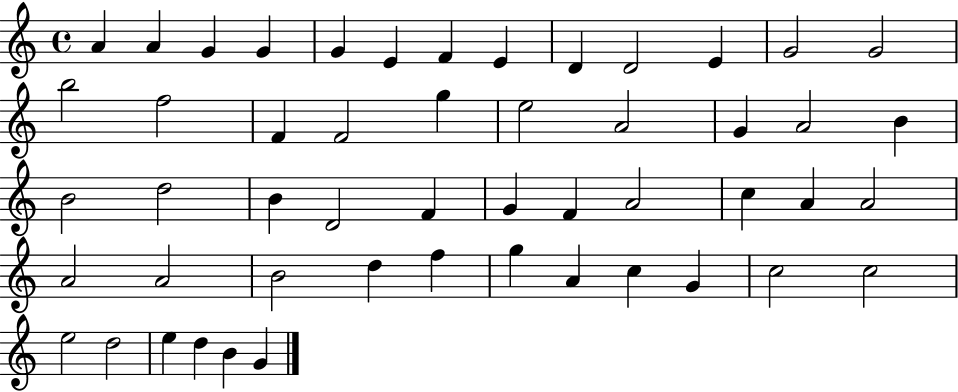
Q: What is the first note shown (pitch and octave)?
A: A4